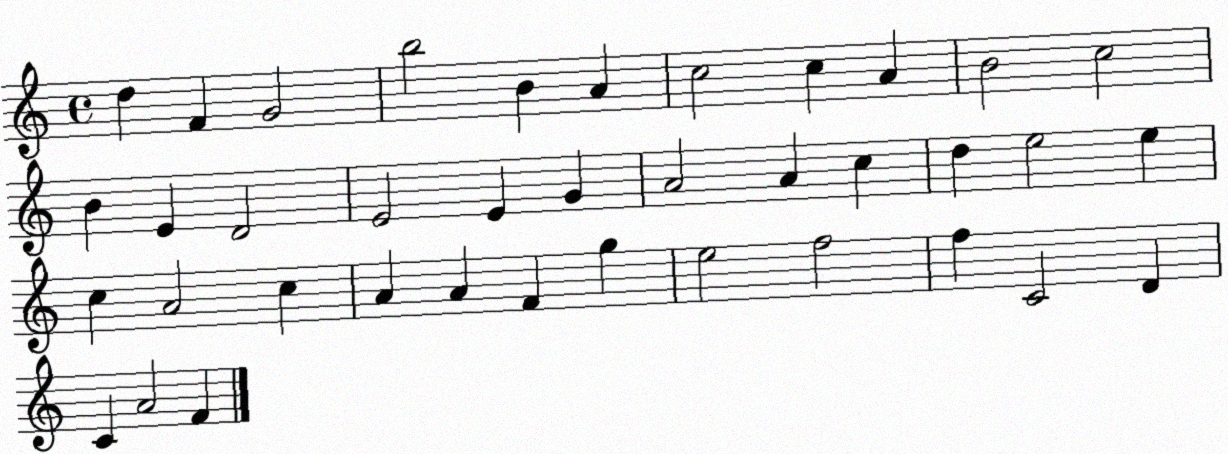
X:1
T:
M:C
L:1/8
K:C
d2 F2 G4 | b4 B2 A2 | c4 c2 A2 | B4 c4 |
B2 E2 D4 | E4 E2 G2 | A4 A2 c2 | d2 e4 e2 |
c2 A4 c2 | A2 A2 F2 g2 | e4 f4 | f2 C4 D2 |
C2 A4 F2 |]